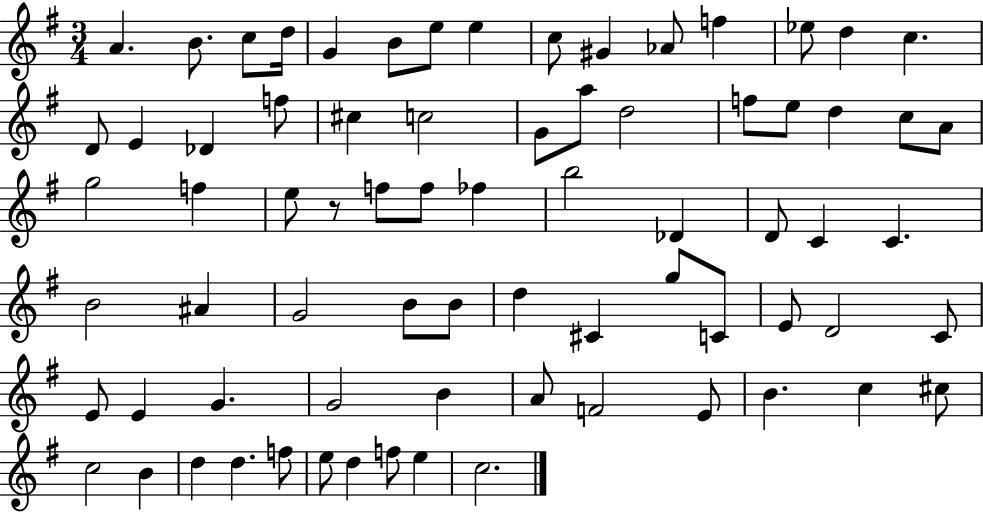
A4/q. B4/e. C5/e D5/s G4/q B4/e E5/e E5/q C5/e G#4/q Ab4/e F5/q Eb5/e D5/q C5/q. D4/e E4/q Db4/q F5/e C#5/q C5/h G4/e A5/e D5/h F5/e E5/e D5/q C5/e A4/e G5/h F5/q E5/e R/e F5/e F5/e Fb5/q B5/h Db4/q D4/e C4/q C4/q. B4/h A#4/q G4/h B4/e B4/e D5/q C#4/q G5/e C4/e E4/e D4/h C4/e E4/e E4/q G4/q. G4/h B4/q A4/e F4/h E4/e B4/q. C5/q C#5/e C5/h B4/q D5/q D5/q. F5/e E5/e D5/q F5/e E5/q C5/h.